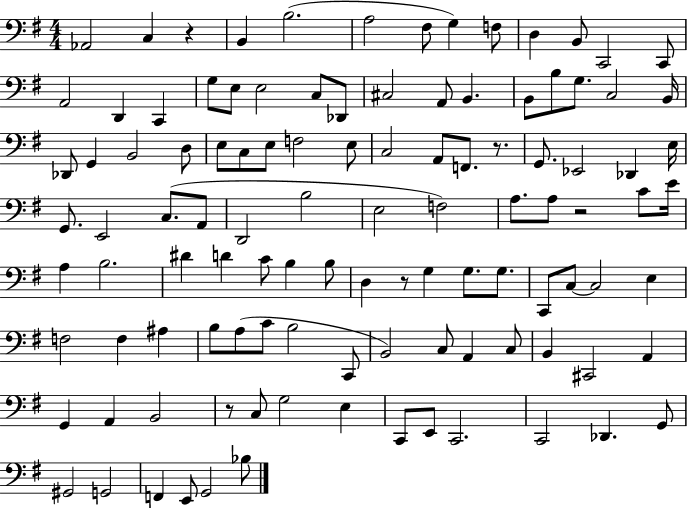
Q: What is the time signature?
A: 4/4